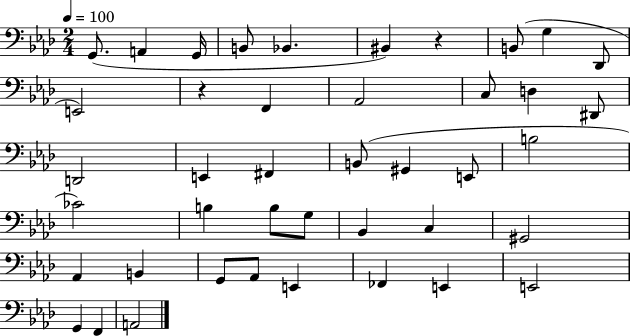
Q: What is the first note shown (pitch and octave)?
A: G2